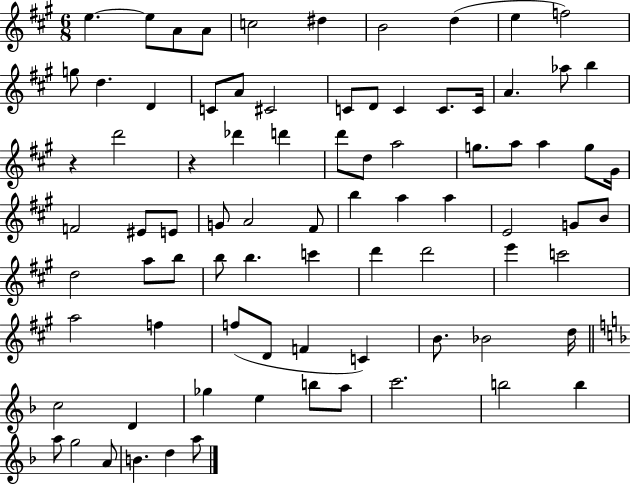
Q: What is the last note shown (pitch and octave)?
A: A5